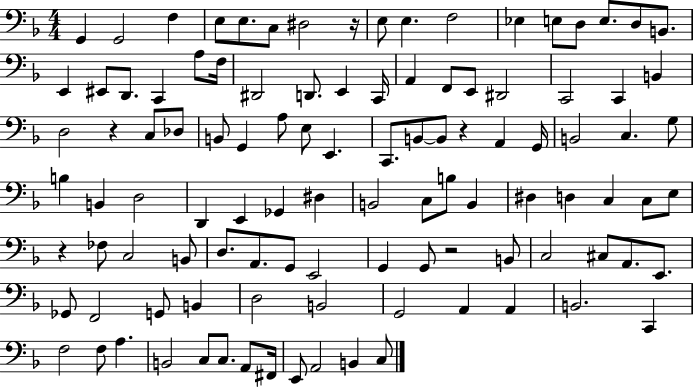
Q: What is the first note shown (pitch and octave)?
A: G2